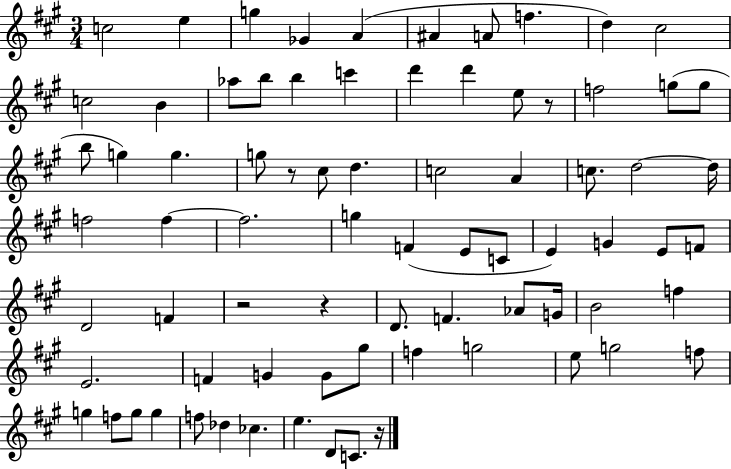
{
  \clef treble
  \numericTimeSignature
  \time 3/4
  \key a \major
  c''2 e''4 | g''4 ges'4 a'4( | ais'4 a'8 f''4. | d''4) cis''2 | \break c''2 b'4 | aes''8 b''8 b''4 c'''4 | d'''4 d'''4 e''8 r8 | f''2 g''8( g''8 | \break b''8 g''4) g''4. | g''8 r8 cis''8 d''4. | c''2 a'4 | c''8. d''2~ d''16 | \break f''2 f''4~ | f''2. | g''4 f'4( e'8 c'8 | e'4) g'4 e'8 f'8 | \break d'2 f'4 | r2 r4 | d'8. f'4. aes'8 g'16 | b'2 f''4 | \break e'2. | f'4 g'4 g'8 gis''8 | f''4 g''2 | e''8 g''2 f''8 | \break g''4 f''8 g''8 g''4 | f''8 des''4 ces''4. | e''4. d'8 c'8. r16 | \bar "|."
}